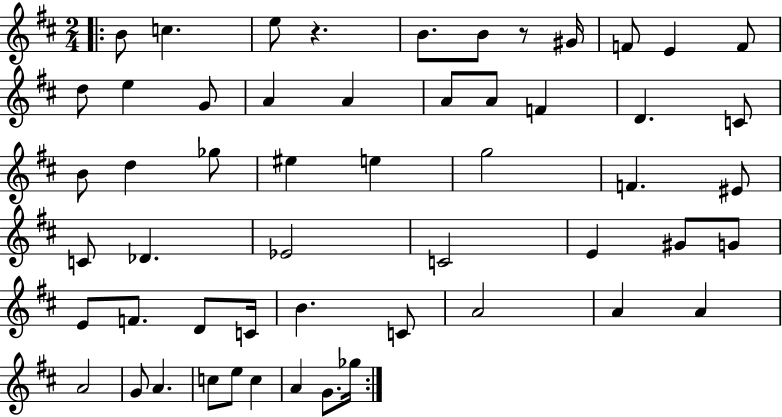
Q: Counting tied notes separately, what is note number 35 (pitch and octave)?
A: E4